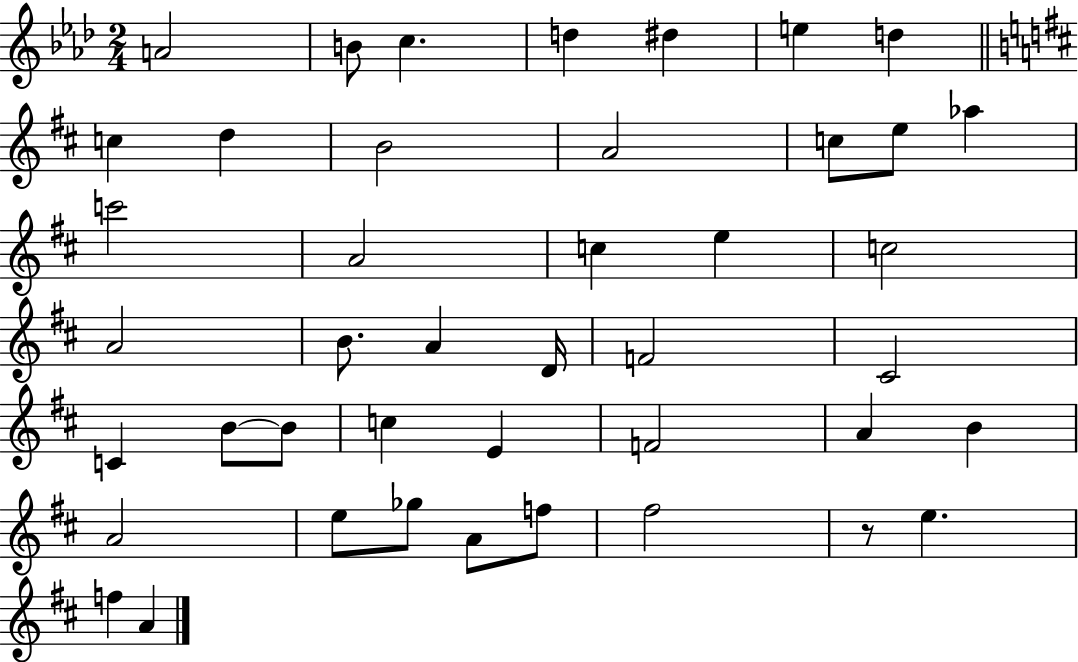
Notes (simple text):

A4/h B4/e C5/q. D5/q D#5/q E5/q D5/q C5/q D5/q B4/h A4/h C5/e E5/e Ab5/q C6/h A4/h C5/q E5/q C5/h A4/h B4/e. A4/q D4/s F4/h C#4/h C4/q B4/e B4/e C5/q E4/q F4/h A4/q B4/q A4/h E5/e Gb5/e A4/e F5/e F#5/h R/e E5/q. F5/q A4/q